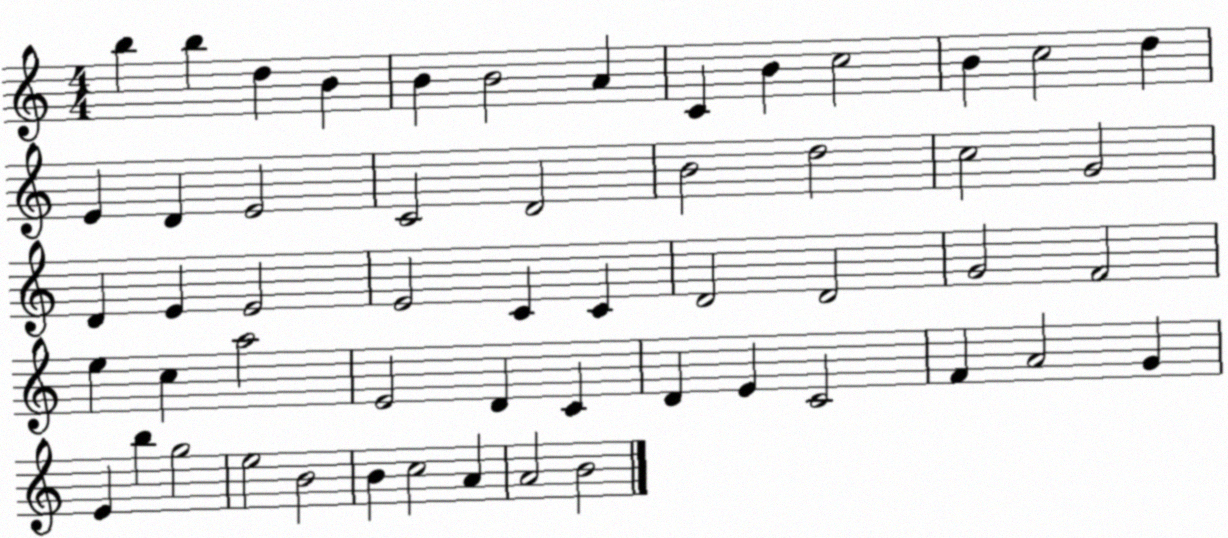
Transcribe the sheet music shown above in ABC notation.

X:1
T:
M:4/4
L:1/8
K:C
b2 b2 d2 B2 | B2 B4 A2 | C2 B2 c4 | B2 c4 d2 |
E2 D2 E4 | C4 D4 | B4 d4 | c4 G4 |
D2 E2 E4 | E4 C2 C2 | D4 D4 | G4 F4 |
e2 c2 a4 | E4 D2 C2 | D2 E2 C4 | F2 A4 G2 |
E2 b2 g4 | e4 B4 | B2 c4 A2 | A4 B4 |]